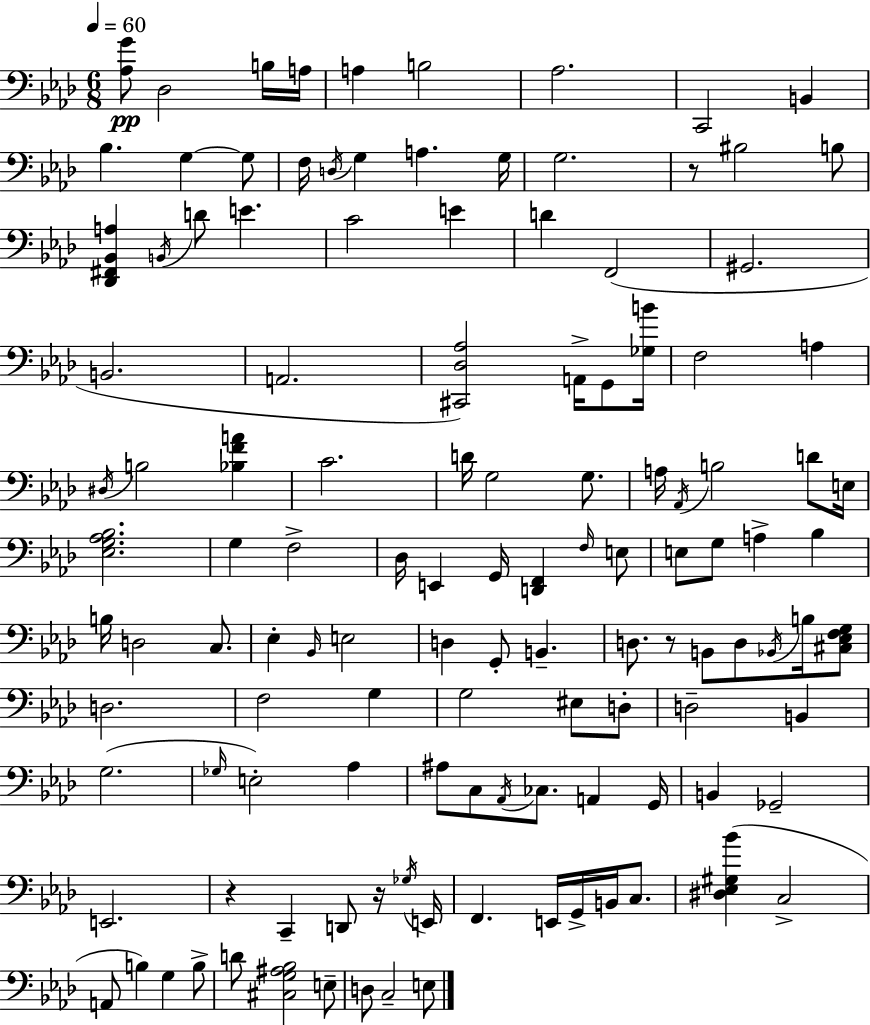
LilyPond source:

{
  \clef bass
  \numericTimeSignature
  \time 6/8
  \key f \minor
  \tempo 4 = 60
  <aes g'>8\pp des2 b16 a16 | a4 b2 | aes2. | c,2 b,4 | \break bes4. g4~ g8 | f16 \acciaccatura { d16 } g4 a4. g16 | g2. | r8 bis2 b8 | \break <des, fis, bes, a>4 \acciaccatura { b,16 } d'8 e'4. | c'2 e'4 | d'4 f,2( | gis,2. | \break b,2. | a,2. | <cis, des aes>2) a,16-> g,8 <ges b'>16 | f2 a4 | \break \acciaccatura { dis16 } b2 <bes f' a'>4 | c'2. | d'16 g2 g8. | a16 \acciaccatura { aes,16 } b2 d'8 e16 | \break <ees g aes bes>2. | g4 f2-> | des16 e,4 g,16 <d, f,>4 \grace { f16 } e8 | e8 g8 a4-> bes4 | \break b16 d2 c8. | ees4-. \grace { bes,16 } e2 | d4 g,8-. b,4.-- | d8. r8 b,8 d8 \acciaccatura { bes,16 } b16 <cis ees f g>8 | \break d2. | f2 g4 | g2 eis8 d8-. | d2-- b,4 | \break g2.( | \grace { ges16 } e2-.) aes4 | ais8 c8 \acciaccatura { aes,16 } ces8. a,4 g,16 | b,4 ges,2-- | \break e,2. | r4 c,4-- d,8 r16 \acciaccatura { ges16 } e,16 | f,4. e,16 g,16-> b,16 c8. | <dis ees gis bes'>4( c2-> | \break a,8 b4) g4 b8-> | d'8 <cis g ais bes>2 e8-- | d8 c2-- e8 | \bar "|."
}